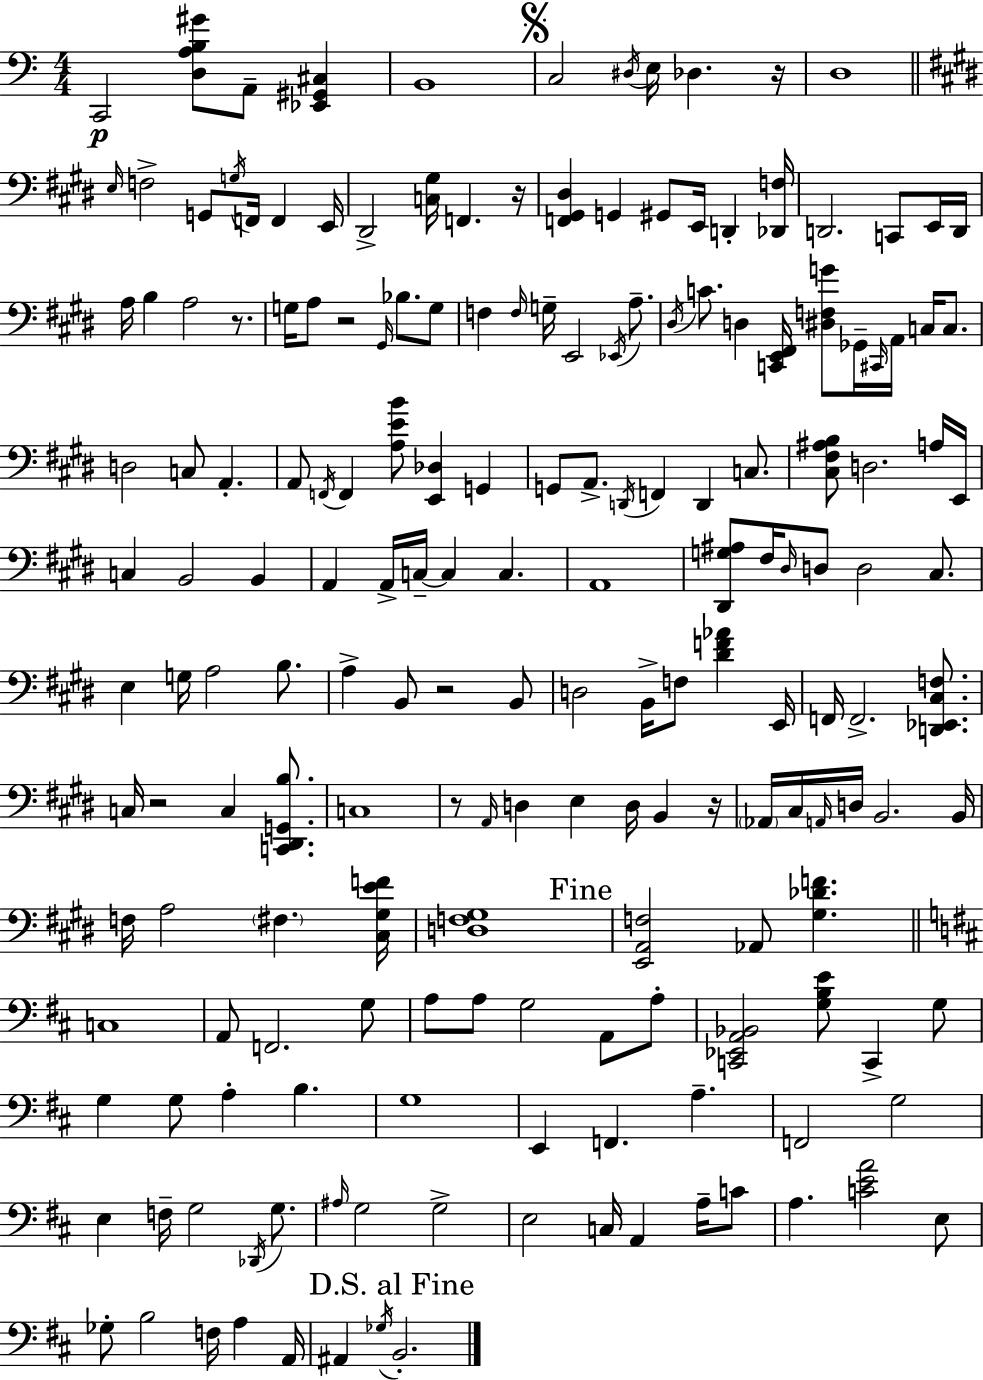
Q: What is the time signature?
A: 4/4